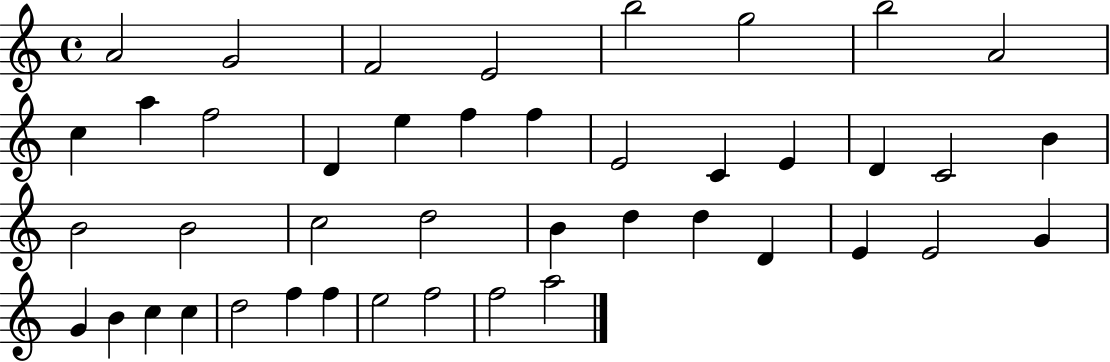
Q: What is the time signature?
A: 4/4